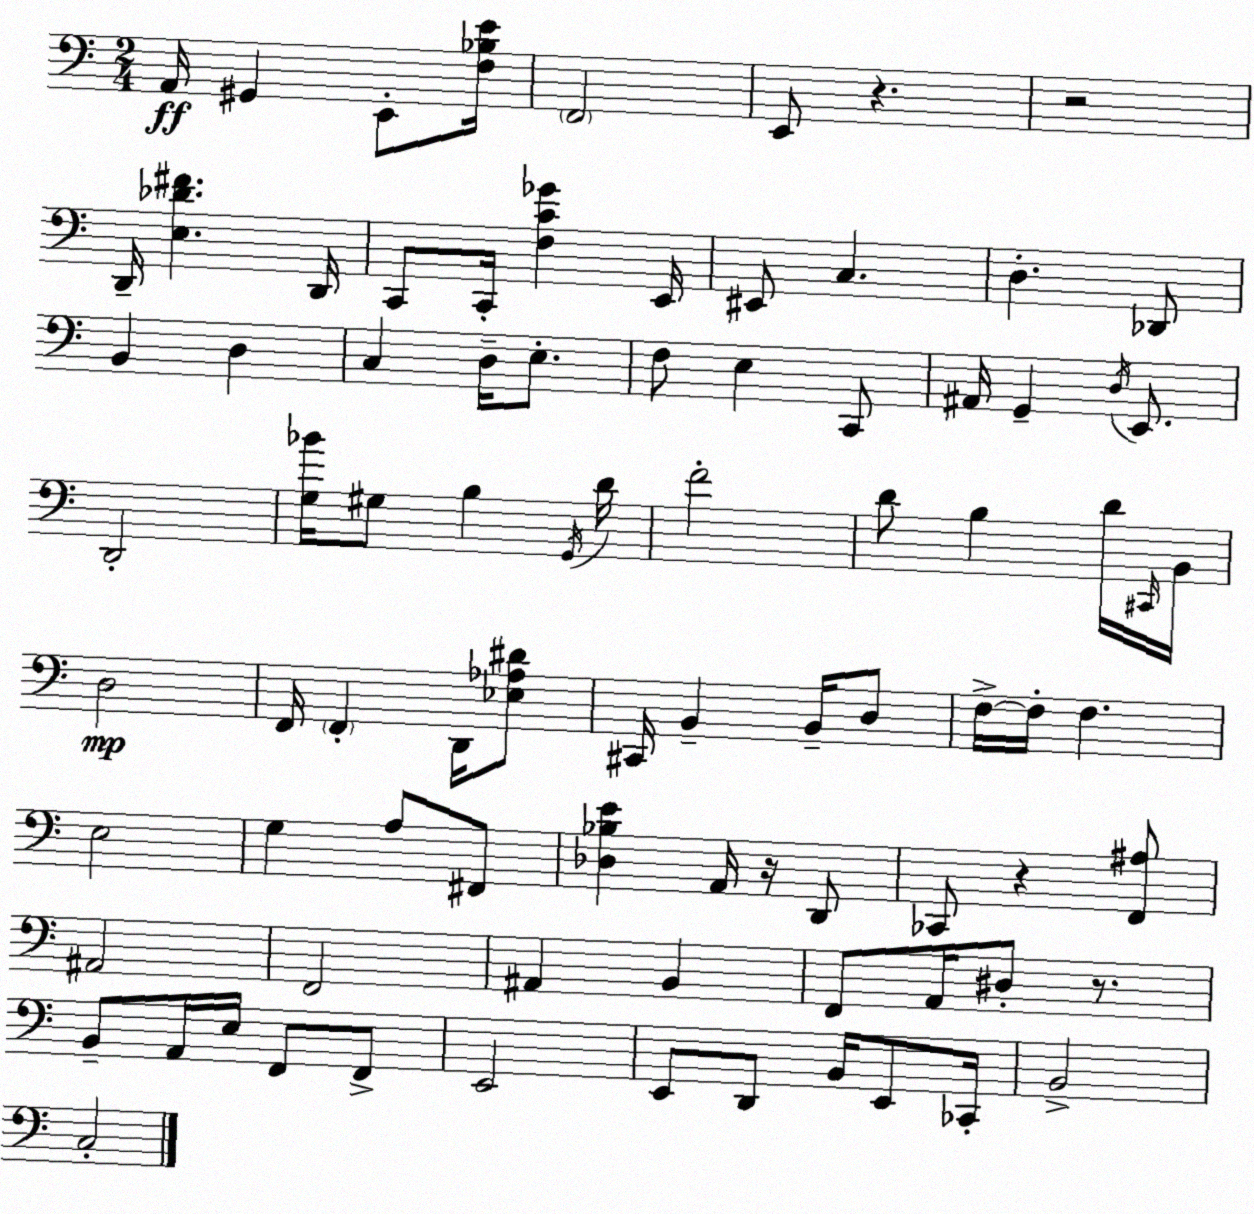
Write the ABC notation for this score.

X:1
T:
M:2/4
L:1/8
K:C clef=bass
!ff!A,,/2 ^G,,2 .E,, [F,_B,E]/2 | F,,4 | E,, z3 | z4 |
!tenuto!D,,/2 [E,_D^F]3 =D,,/2 | C,, .C,,/2 [F,C_G]2 E,,/2 | ^E,, C,3 | .D,3 _D,, |
B,,2 D,2 | C,2 !tenuto!D,/2 .E,3/2 | F, E,2 C,, | ^A,,/2 !tenuto!G,,2 {/D,/2} E,,3/2 |
.D,,4 | [G,_B]/2 ^G, =B,2 {/=G,,/2} D/2 | .F4 | D B,2 D/2 {^C,,/2} B,,/2 |
!mp!D,4 | F,,/2 .F,,2 D,,/2 [_E,_A,^D] | ^C,,/2 !tenuto!B,,2 !tenuto!B,,/2 D, | !accent!F,/2- .F,/2 F,3 |
E,4 | G,2 A, ^F,, | [_D,_B,E]2 A,,/2 z/2 =D,, | _C,, z2 [F,,^A,] |
^A,,4 | F,,4 | ^A,,2 B,,2 | F,, A,,/2 .^D, z3/2 |
!tenuto!B,, A,,/2 E,/2 F,, !accent!F,, | E,,4 | E,, D,, B,,/2 E,, ._C,,/2 | !accent!B,,4 |
.C,4 |]